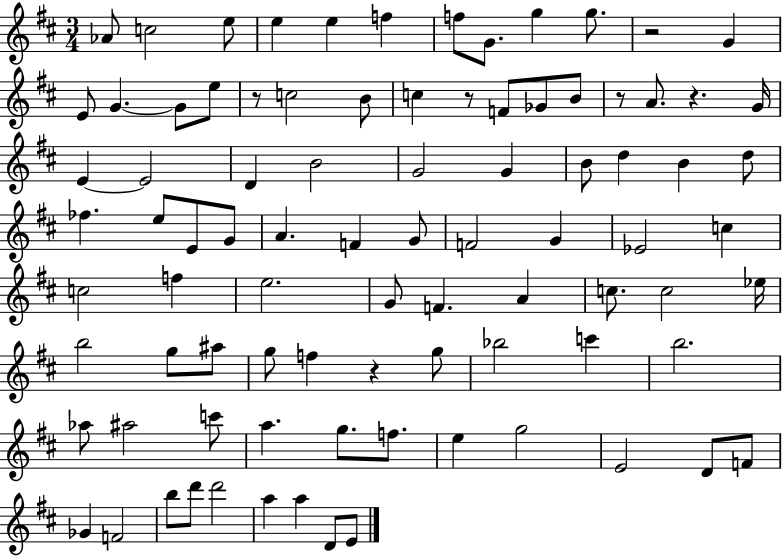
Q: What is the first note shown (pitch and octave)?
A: Ab4